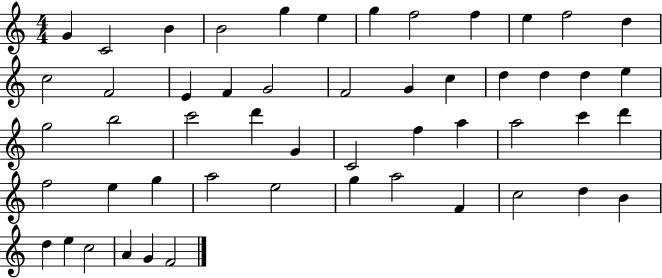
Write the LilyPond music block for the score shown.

{
  \clef treble
  \numericTimeSignature
  \time 4/4
  \key c \major
  g'4 c'2 b'4 | b'2 g''4 e''4 | g''4 f''2 f''4 | e''4 f''2 d''4 | \break c''2 f'2 | e'4 f'4 g'2 | f'2 g'4 c''4 | d''4 d''4 d''4 e''4 | \break g''2 b''2 | c'''2 d'''4 g'4 | c'2 f''4 a''4 | a''2 c'''4 d'''4 | \break f''2 e''4 g''4 | a''2 e''2 | g''4 a''2 f'4 | c''2 d''4 b'4 | \break d''4 e''4 c''2 | a'4 g'4 f'2 | \bar "|."
}